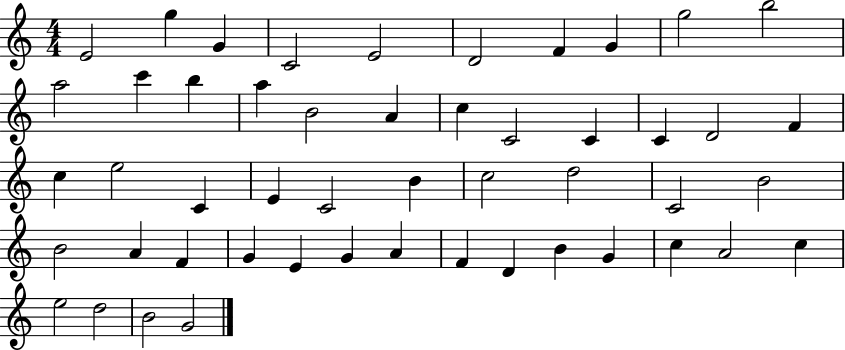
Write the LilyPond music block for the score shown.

{
  \clef treble
  \numericTimeSignature
  \time 4/4
  \key c \major
  e'2 g''4 g'4 | c'2 e'2 | d'2 f'4 g'4 | g''2 b''2 | \break a''2 c'''4 b''4 | a''4 b'2 a'4 | c''4 c'2 c'4 | c'4 d'2 f'4 | \break c''4 e''2 c'4 | e'4 c'2 b'4 | c''2 d''2 | c'2 b'2 | \break b'2 a'4 f'4 | g'4 e'4 g'4 a'4 | f'4 d'4 b'4 g'4 | c''4 a'2 c''4 | \break e''2 d''2 | b'2 g'2 | \bar "|."
}